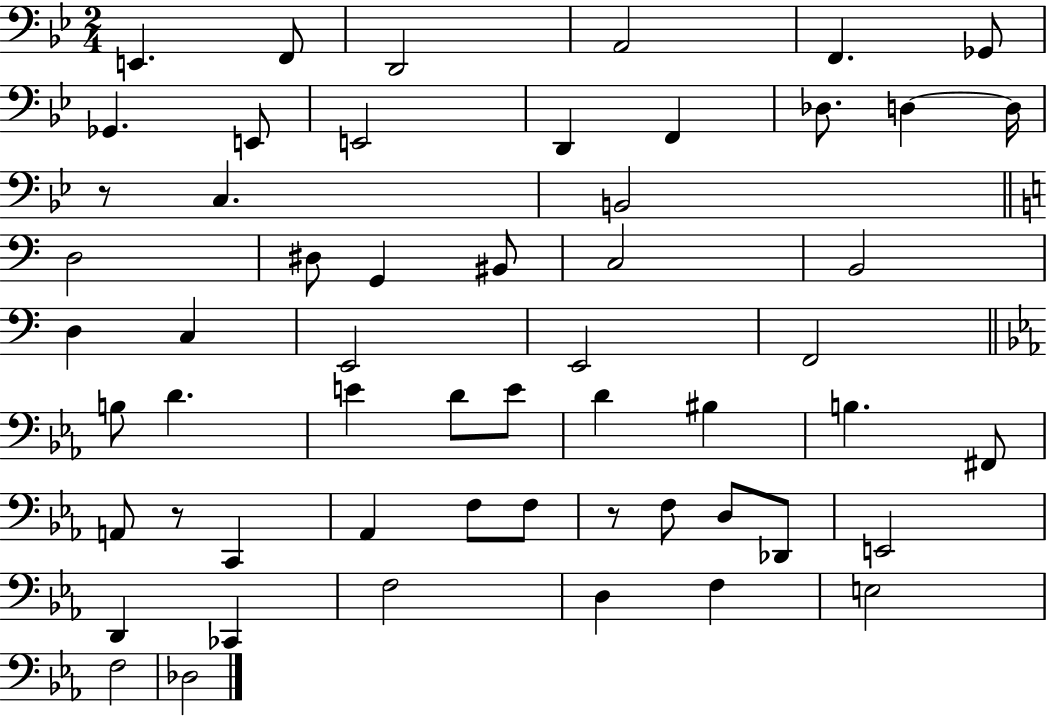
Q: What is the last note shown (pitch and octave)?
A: Db3